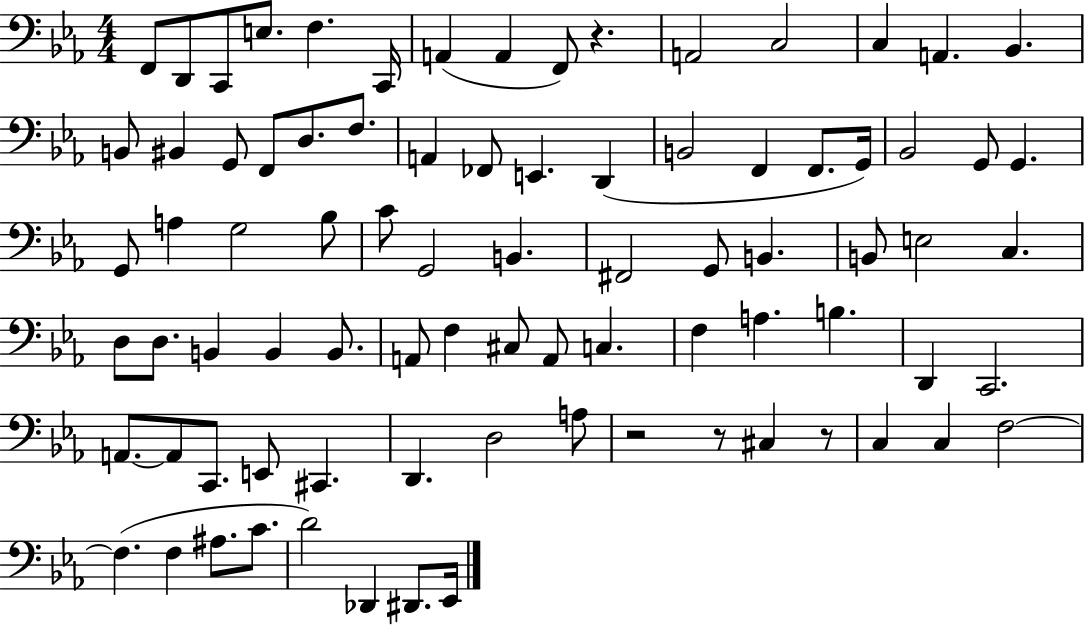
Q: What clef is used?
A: bass